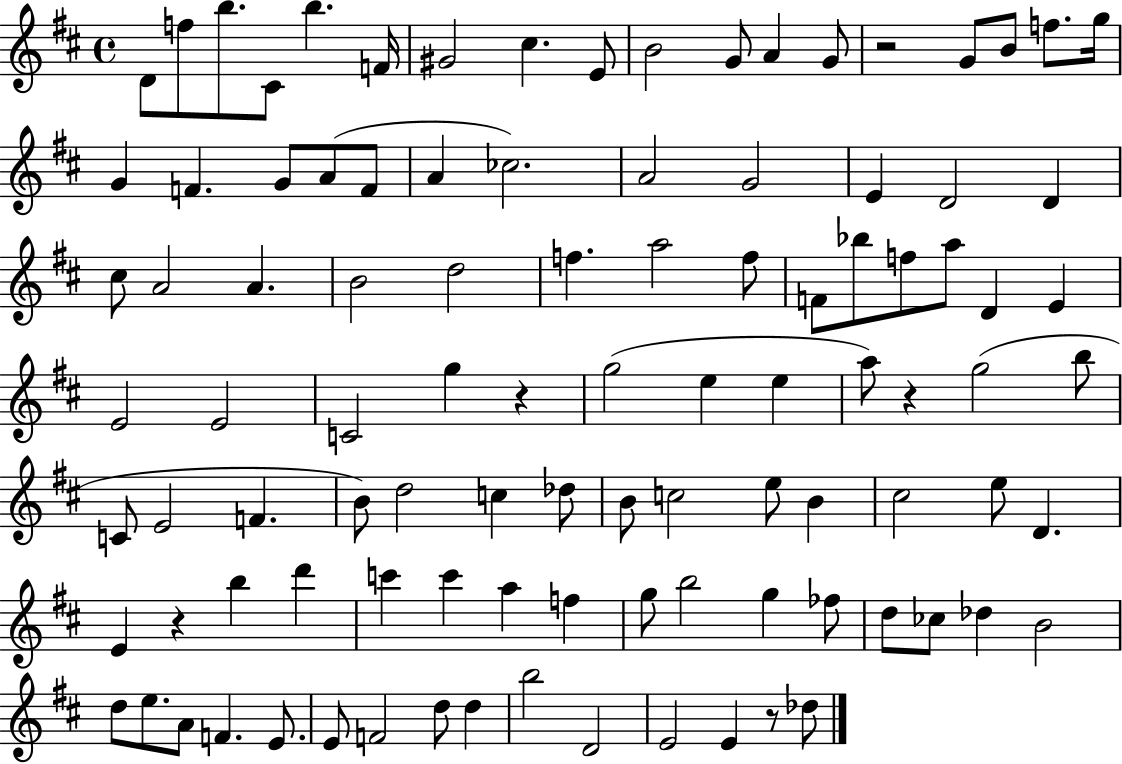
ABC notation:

X:1
T:
M:C
L:1/8
K:D
D =f b3/2 C b3 =F/2 | ^G4 c3 E | B4 G A2 G | z4 G B =f3/2 g/2 |
G2 =F3 G (A =F | A2 _c6) | A4 G4 | E2 D4 D2 |
c A4 A3 | B4 d4 | =f3 a4 =f | =F _b =f a D2 E2 |
E4 E4 | =C4 g2 z2 | (g4 e2 e2 | a) z2 (g4 b |
=C E4 =F3 | B) d4 =c2 _d | B =c4 e B2 | c4 e D3 |
E2 z2 b2 d'2 | =c'2 =c'2 a2 =f2 | g b4 g2 _f | d _c _d2 B4 |
d e3/2 A =F3 E3/2 | E =F4 d d2 | b4 D4 | E4 E2 z _d |]